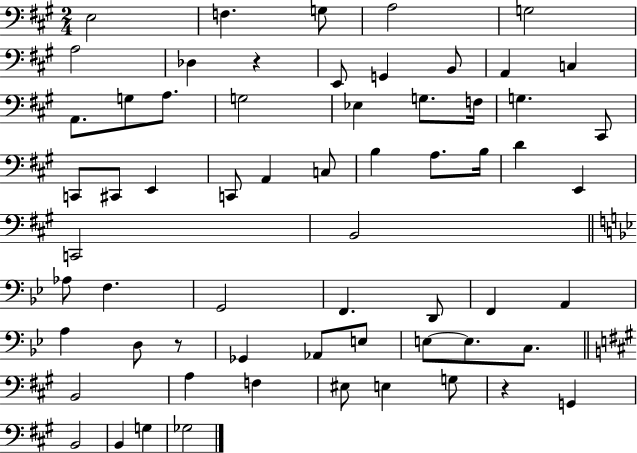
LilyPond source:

{
  \clef bass
  \numericTimeSignature
  \time 2/4
  \key a \major
  e2 | f4. g8 | a2 | g2 | \break a2 | des4 r4 | e,8 g,4 b,8 | a,4 c4 | \break a,8. g8 a8. | g2 | ees4 g8. f16 | g4. cis,8 | \break c,8 cis,8 e,4 | c,8 a,4 c8 | b4 a8. b16 | d'4 e,4 | \break c,2 | b,2 | \bar "||" \break \key bes \major aes8 f4. | g,2 | f,4. d,8 | f,4 a,4 | \break a4 d8 r8 | ges,4 aes,8 e8 | e8~ e8. c8. | \bar "||" \break \key a \major b,2 | a4 f4 | eis8 e4 g8 | r4 g,4 | \break b,2 | b,4 g4 | ges2 | \bar "|."
}